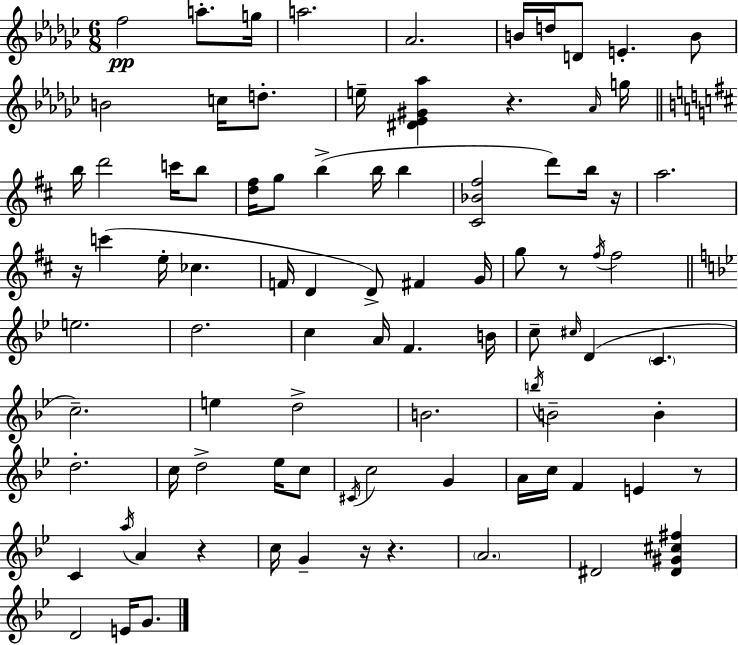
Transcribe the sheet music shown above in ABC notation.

X:1
T:
M:6/8
L:1/8
K:Ebm
!pp!f4 .=a3/2 =g/2 | =a6 | A6 | =B/2 =d/2 =D .=E3 =B |
=B4 =c/2 .=d3/2 | !tenuto!=e/2 [^D_E^Ga]2 z3 {A/2} =g/2 ||
K:D
b/2 d'4 =c'/2 b | [df]/2 g (!accent!b2 b/2 b2 | [C_Bf]4 d') =b/2 z/2 | a6 |
z/2 (=c'2 .e/2 _c3 | =F/2 D2 !accent!D) ^F2 G/2 | g z {/f/2} f4 ||
K:Gm
=e6 | d6 | c2 A/2 F3 =B/2 | !tenuto!c {^c/2} (D2 =C3 |
!tenuto!c6) | =e2 !accent!d4 | =B6 | {/=b/2} !tenuto!=B4 .=B2 |
.d6 | c/2 !accent!d4 e/2 c | {/^C/2} =c4 G2 | A/2 c/2 F2 =E2 z |
C2 {/a/2} A2 z2 | c/2 !tenuto!G2 z/2 z3 | A6 | ^D4 [^D^G^c^f]2 |
D4 =E/2 G3/2 |]